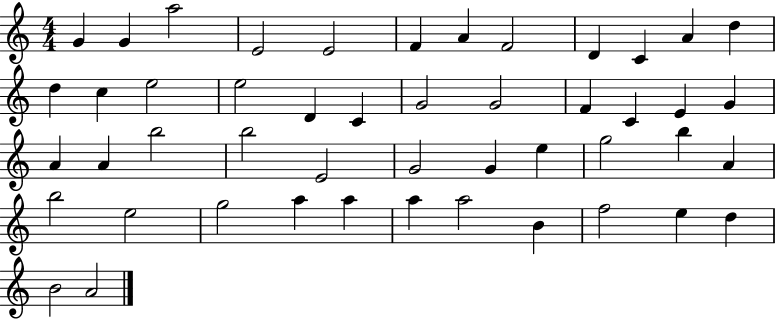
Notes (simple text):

G4/q G4/q A5/h E4/h E4/h F4/q A4/q F4/h D4/q C4/q A4/q D5/q D5/q C5/q E5/h E5/h D4/q C4/q G4/h G4/h F4/q C4/q E4/q G4/q A4/q A4/q B5/h B5/h E4/h G4/h G4/q E5/q G5/h B5/q A4/q B5/h E5/h G5/h A5/q A5/q A5/q A5/h B4/q F5/h E5/q D5/q B4/h A4/h